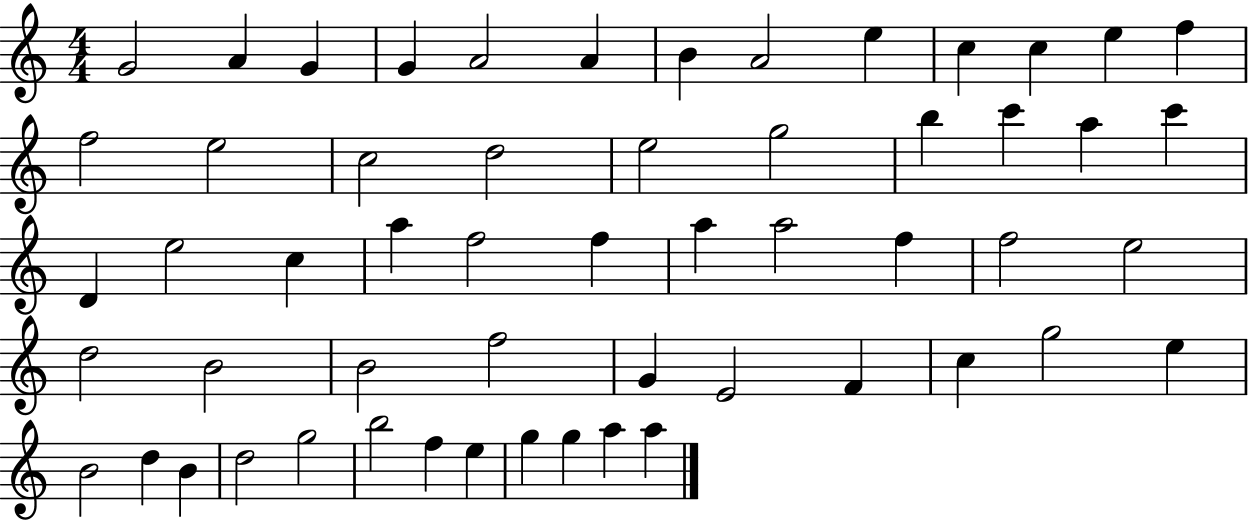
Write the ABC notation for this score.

X:1
T:
M:4/4
L:1/8
K:C
G4 A2 G2 | G2 A4 A2 | B2 A4 e2 | c2 c2 e2 f2 |
f4 e4 | c4 d4 | e4 g4 | b2 c'2 a2 c'2 |
D2 e4 c2 | a2 f4 f2 | a2 a4 f2 | f4 e4 |
d4 B4 | B4 f4 | G2 E4 F2 | c2 g4 e2 |
B4 d2 B2 | d4 g4 | b4 f2 e2 | g2 g2 a2 a2 |]